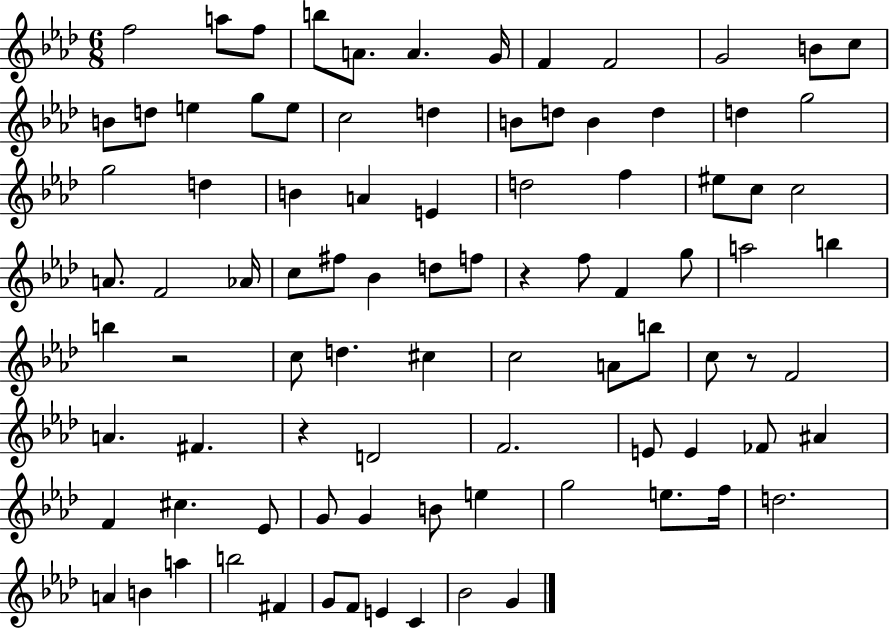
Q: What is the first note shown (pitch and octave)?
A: F5